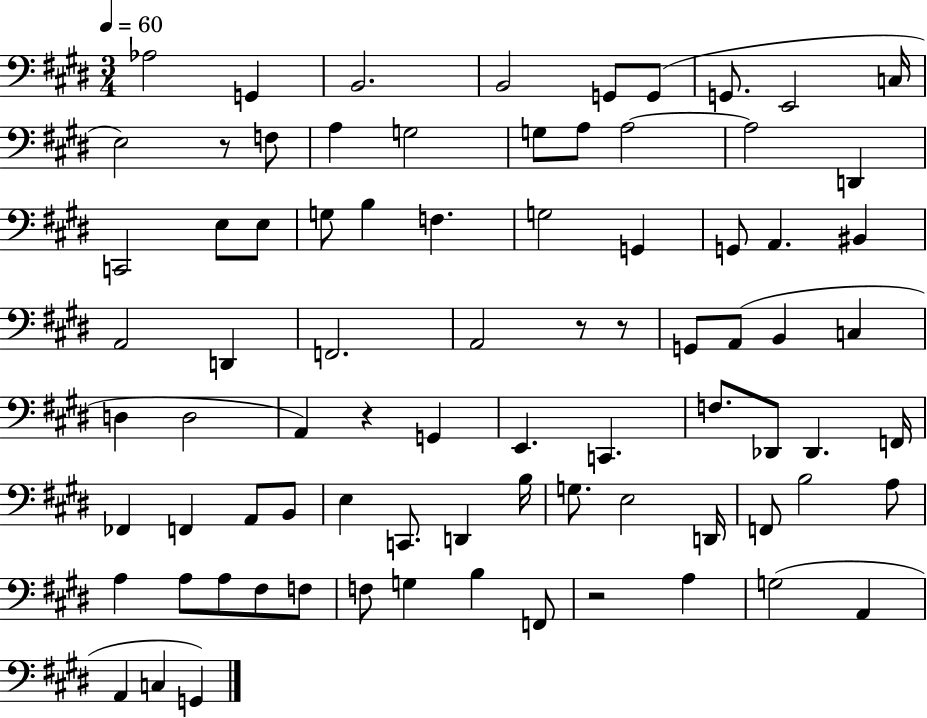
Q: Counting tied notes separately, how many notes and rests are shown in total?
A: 81